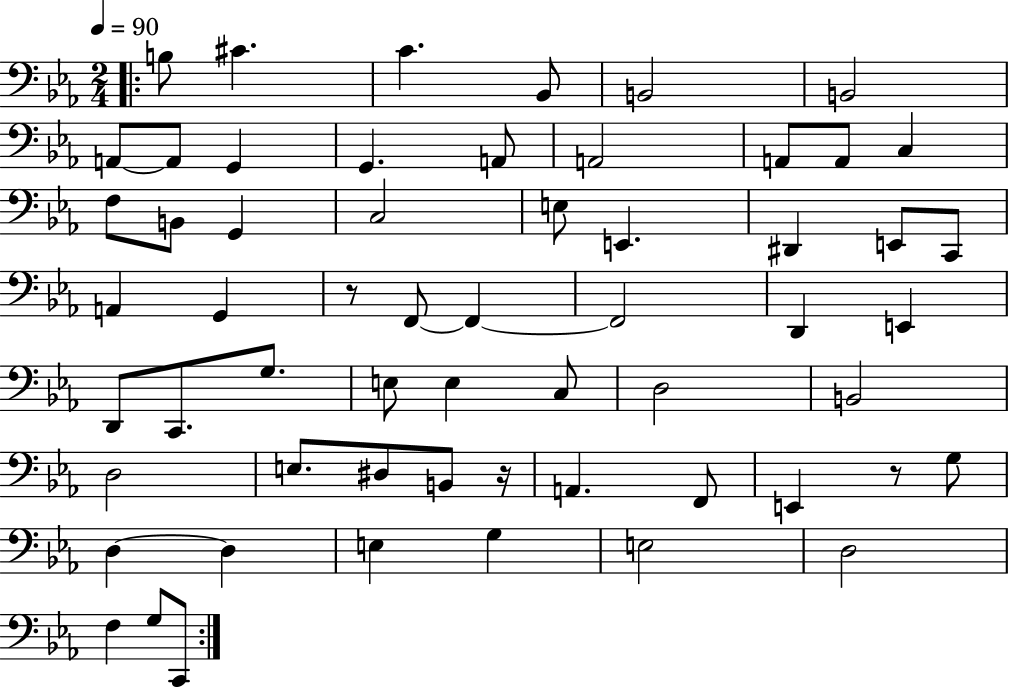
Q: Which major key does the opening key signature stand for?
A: Eb major